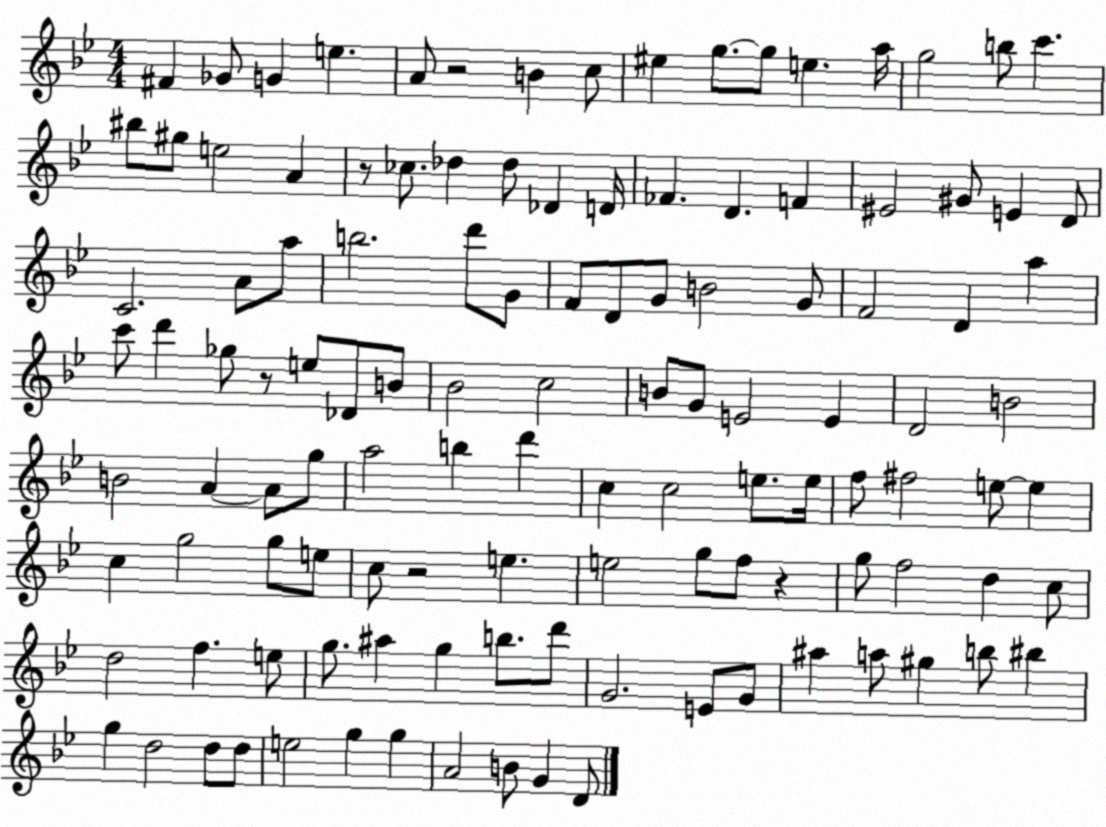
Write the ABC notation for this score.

X:1
T:
M:4/4
L:1/8
K:Bb
^F2 _G =G2 =e3 | A z4 =B2 c | ^e2 g3/2- g =e3 a/2 | g4 =b c'3 |
^b ^g =e4 A2 | z _c3/2 _d2 _d _D2 =D/2 | _F3 D3 =F2 | ^E4 ^G =E2 D |
C6 A a | =b6 d' G | F D G =B4 G | F4 D2 a2 |
c' d'2 _g z =e _D =B | B4 c4 | =B G =E4 =E2 | D4 =B4 |
=B4 A2- A g | a4 =b2 d'2 | c2 c4 =e3/2 =e/2 | f ^f4 =e- =e2 |
c2 g4 g =e | c z4 =e3 | =e4 g f z2 | g f4 d2 c |
d4 f3 =e | g3/2 ^a2 g2 =b3/2 d' | G6 =E G | ^a2 =a ^g2 =b ^b2 |
g2 d4 d d | =e4 g2 g2 | A4 =B G2 D |]